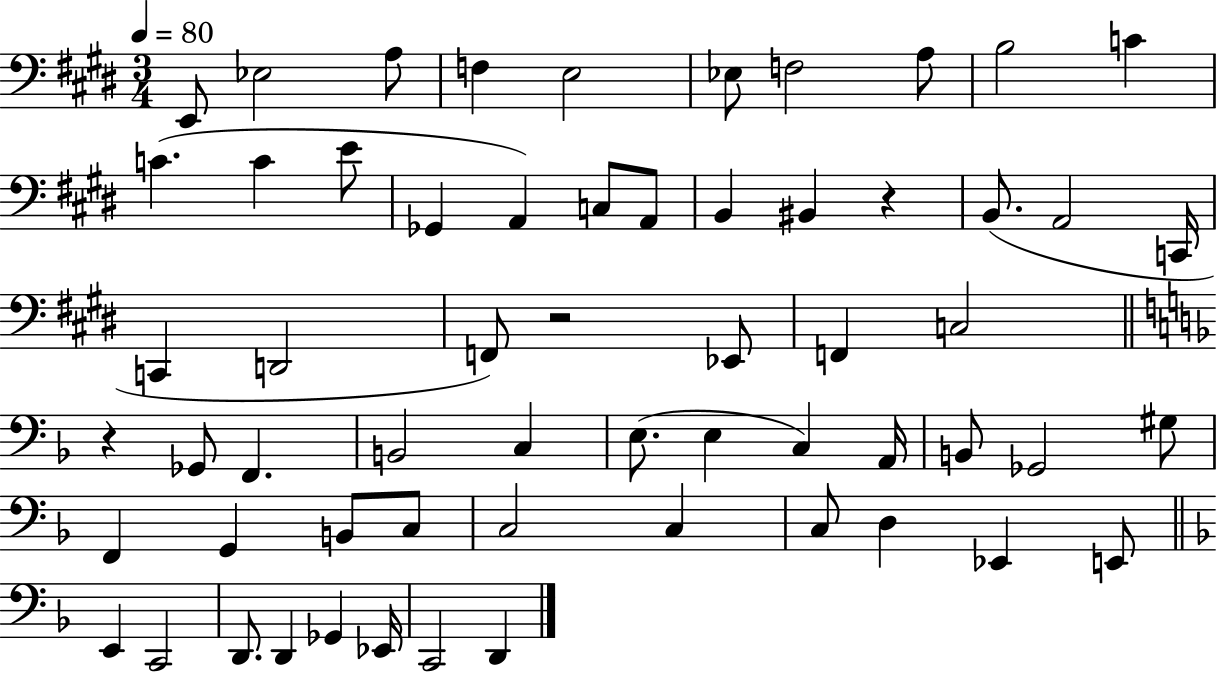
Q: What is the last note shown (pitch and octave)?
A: D2